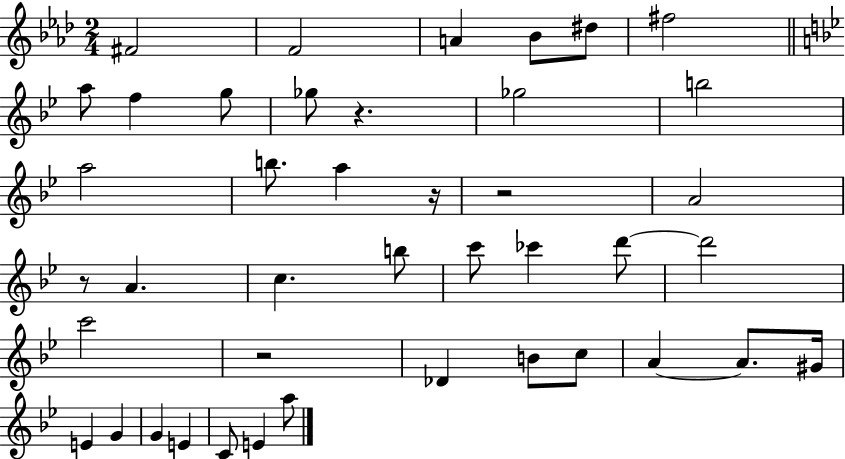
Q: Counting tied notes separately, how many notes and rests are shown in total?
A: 42